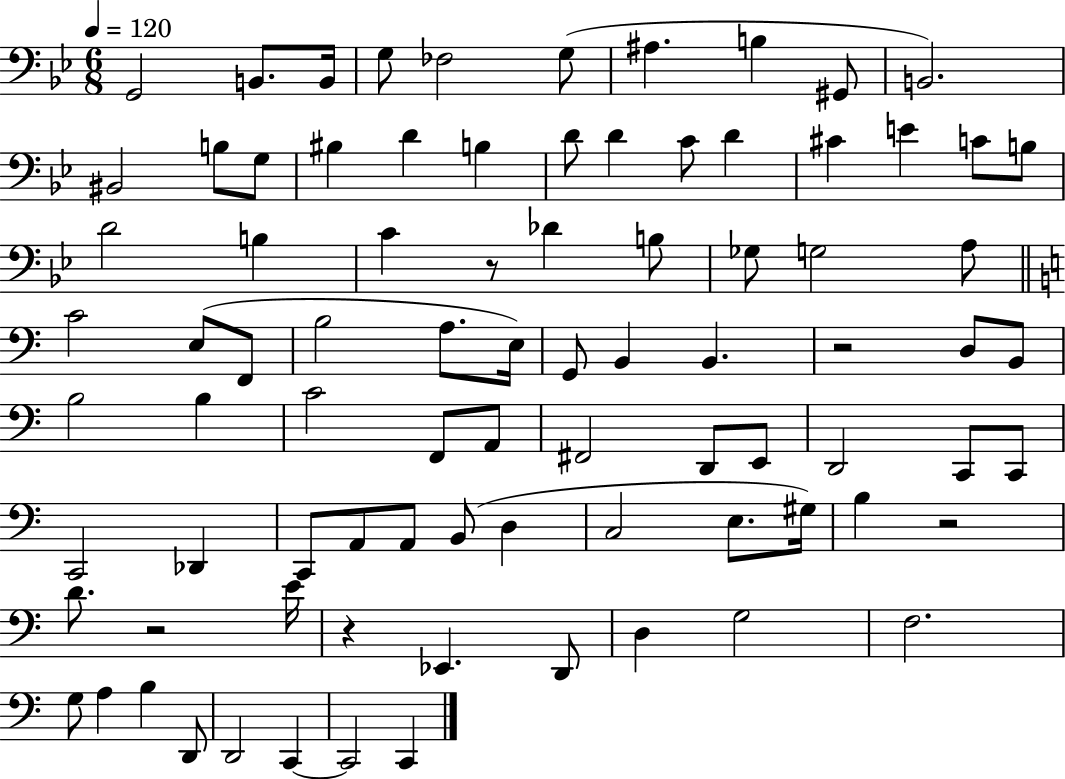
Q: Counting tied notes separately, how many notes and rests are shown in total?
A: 85